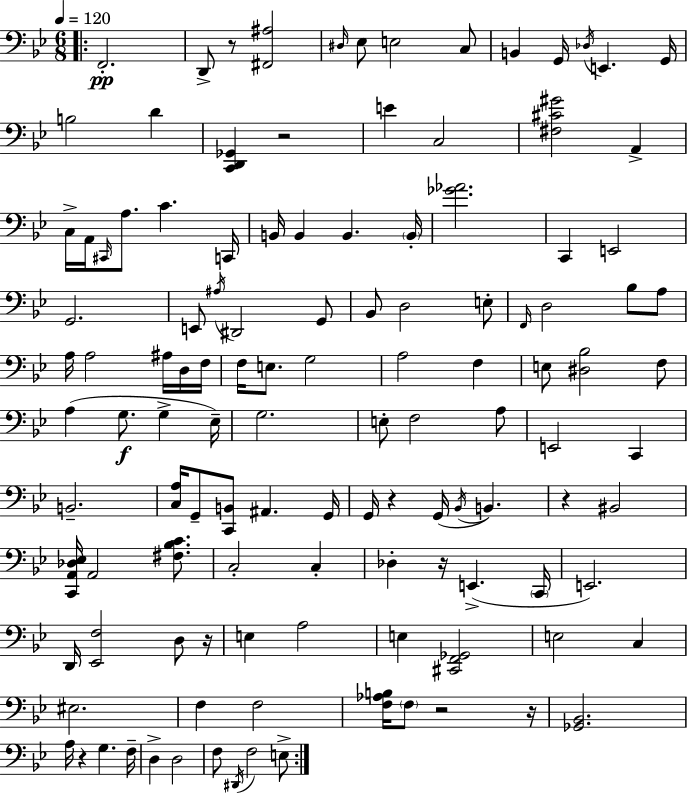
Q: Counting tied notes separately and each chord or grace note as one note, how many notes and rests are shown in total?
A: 120